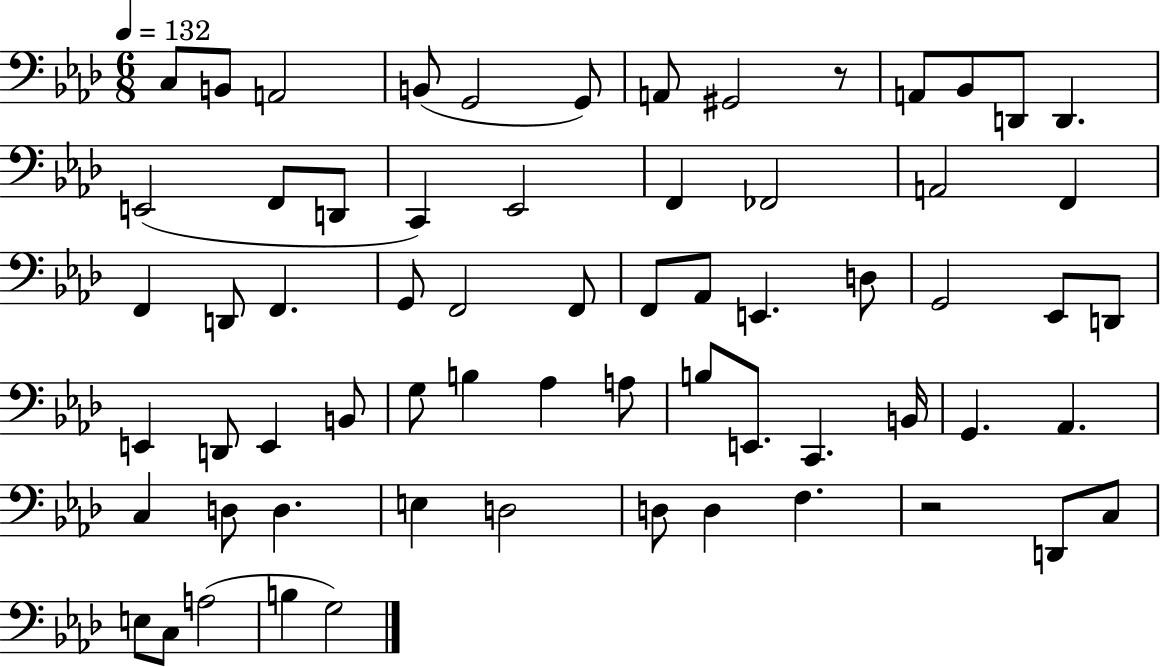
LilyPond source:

{
  \clef bass
  \numericTimeSignature
  \time 6/8
  \key aes \major
  \tempo 4 = 132
  c8 b,8 a,2 | b,8( g,2 g,8) | a,8 gis,2 r8 | a,8 bes,8 d,8 d,4. | \break e,2( f,8 d,8 | c,4) ees,2 | f,4 fes,2 | a,2 f,4 | \break f,4 d,8 f,4. | g,8 f,2 f,8 | f,8 aes,8 e,4. d8 | g,2 ees,8 d,8 | \break e,4 d,8 e,4 b,8 | g8 b4 aes4 a8 | b8 e,8. c,4. b,16 | g,4. aes,4. | \break c4 d8 d4. | e4 d2 | d8 d4 f4. | r2 d,8 c8 | \break e8 c8 a2( | b4 g2) | \bar "|."
}